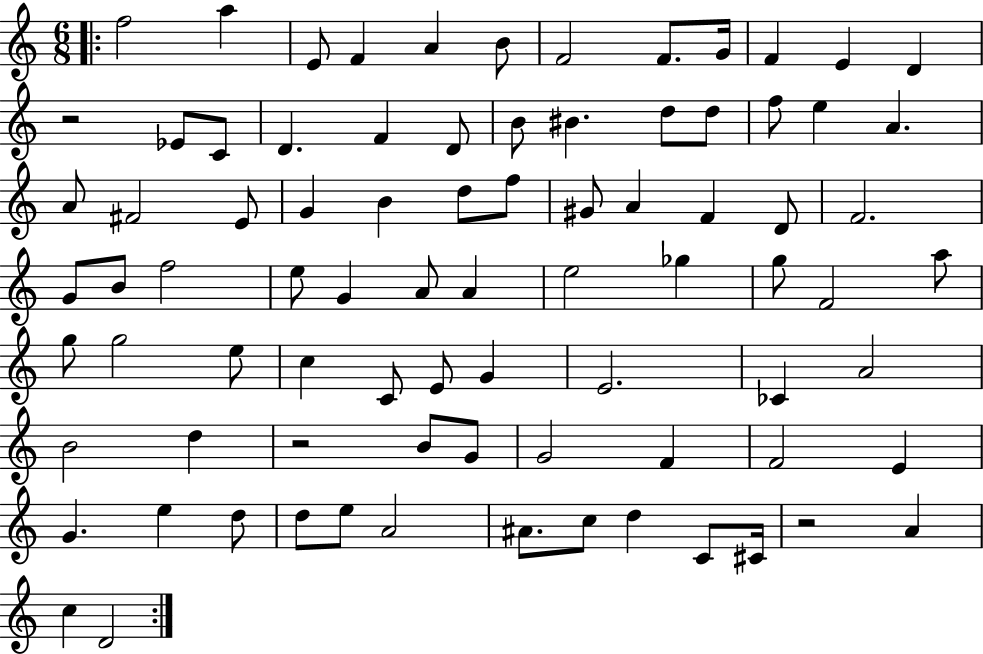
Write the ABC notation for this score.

X:1
T:
M:6/8
L:1/8
K:C
|: f4 a2 | E F2 A2 B | F4 F3/2 G/2 | F2 E2 D2 |
z4 _E C | D3 F2 D | B ^B3 d d | f e2 A3 |
A ^F4 E | G2 B2 d f | ^G A2 F2 D | F6 |
G B f4 | e G2 A A2 | e4 _g2 | g F4 a |
g g4 e | c2 C E G2 | E6 | _C2 A4 |
B4 d2 | z4 B G | G4 F2 | F4 E2 |
G3 e2 d | d e A4 | ^A3/2 c d2 C ^C/2 | z4 A2 |
c2 D4 :|